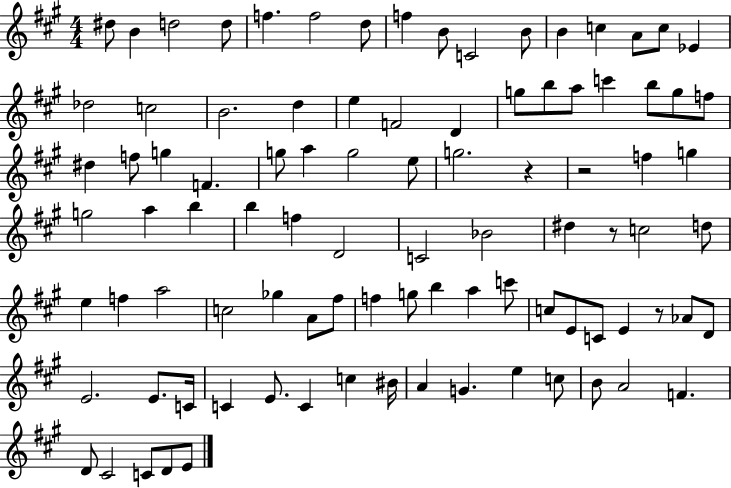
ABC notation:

X:1
T:
M:4/4
L:1/8
K:A
^d B2 =d4 =d | =f3 =f4 d | =f2 B =C4 B | B2 =c2 A =c _E2 |
_d4 =c4 | B6 d2 | e2 =F4 D2 | =g b a =c'2 b =g =f |
^d2 =f =g2 =F3 | =g a2 =g4 e | =g6 z2 | z4 =f2 =g2 |
=g4 a2 b2 | b2 =f2 D4 | =C4 _B4 | ^d2 z =c4 =d |
e2 =f2 a4 | =c4 _g2 A f | =f2 =g b2 a2 =c' | =c E =C E2 z _A D |
E6 E3/2 =C/2 | =C2 E3/2 =C2 =c2 ^B/2 | A2 =G3 e2 =c | B A4 =F3 |
D C4 =C D E |]